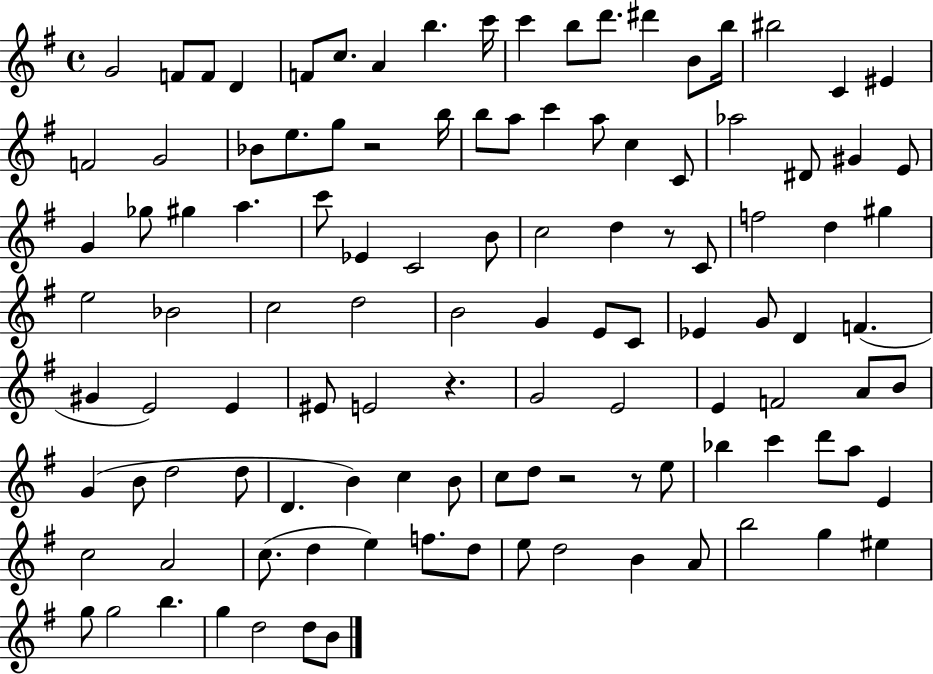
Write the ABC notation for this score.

X:1
T:
M:C
L:1/8
K:G
G4 =F =F D2 | =F c3/2 A2 b3 c'/2 | c'2 b d'3/2 ^d'2 B b/2 | ^b4 C2 ^E2 |
=F4 G4 | _B e3/2 g z4 =b/2 | b a c'2 a c2 C | _a4 ^D ^G2 E |
G2 _g ^g2 a3 | c' _E2 C4 B | c4 d2 z C | =f4 d2 ^g2 |
e4 _B4 | c4 d4 | B4 G2 E C | _E2 G D2 (=F3 |
^G2 E4) E2 | ^E =E4 z3 | G4 E4 | E2 =F4 A B |
(G2 B d4 d | D3 B2) c2 B | c d z4 z e | _b2 c'2 d' a E2 |
c4 A4 | (c3/2 d2 e2) =f3/2 d | e d4 B2 A | b4 g2 ^e2 |
g g4 b3 | g2 d4 d B |]